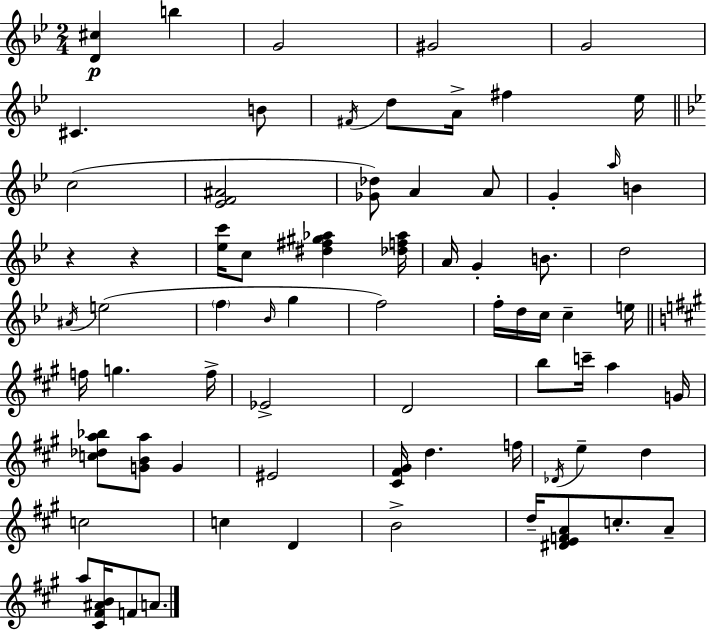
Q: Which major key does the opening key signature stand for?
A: Bb major